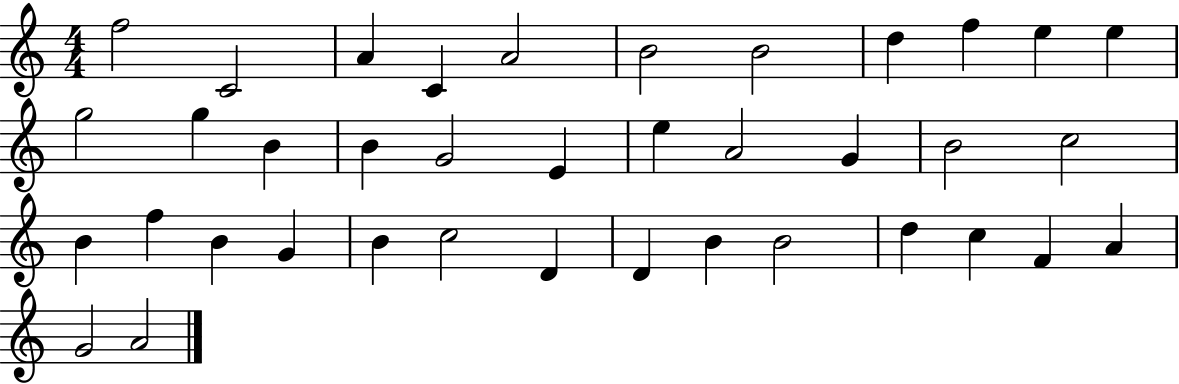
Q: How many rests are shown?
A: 0